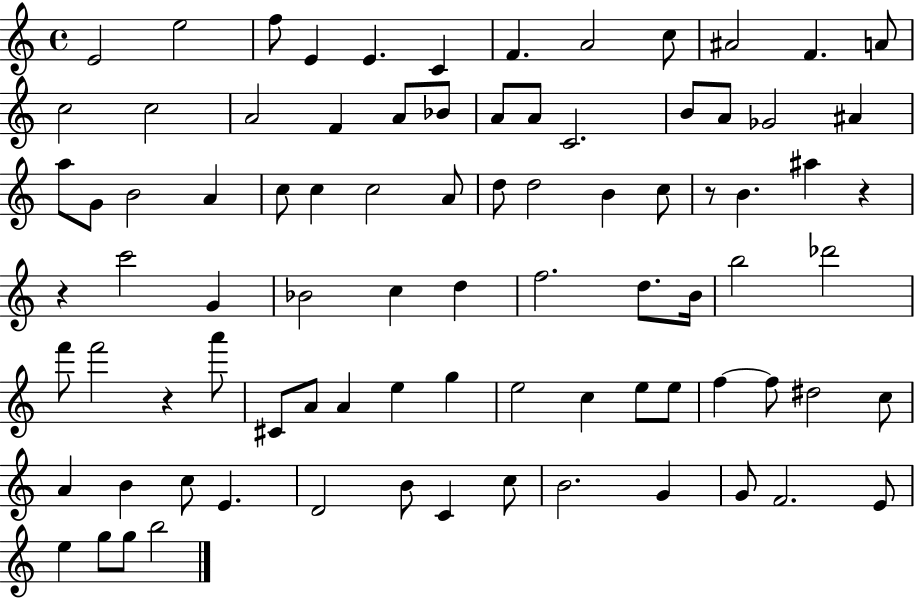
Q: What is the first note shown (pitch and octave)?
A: E4